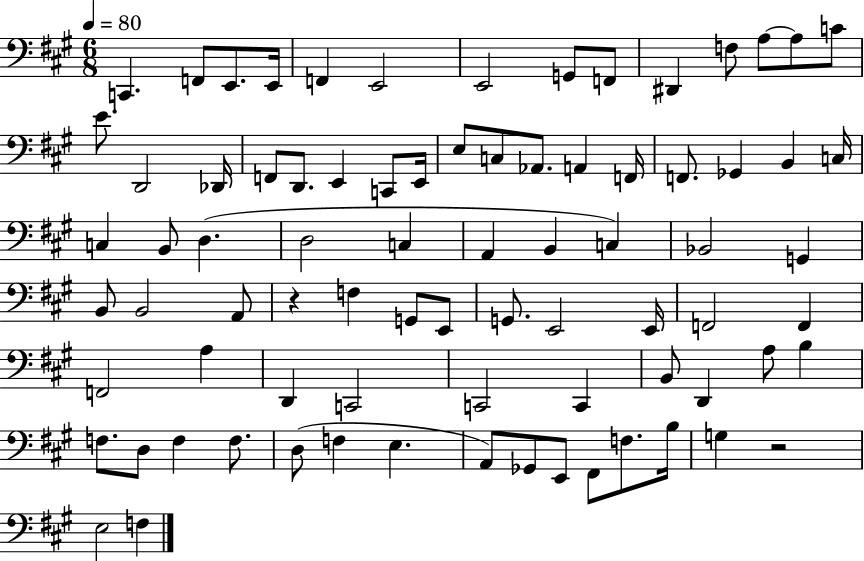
X:1
T:
M:6/8
L:1/8
Q:1/4=80
K:A clef=bass
=C,,3 =F,, E,,3/2 E,,/2 | =F,,2 E,,4 | E,,4 =G,, =F,, | ^D,,2 =F, A,- A, =C |
E3/2 D,,4 _D,,/2 | =F,, D,,3/2 E,,2 =C,, E,,/2 | E, =C, _A,,3/2 =A,,2 =F,,/2 | =F,,3/2 _G,,2 B,,2 =C,/2 |
=C,2 B,, (D,3 | D,4 =C,2 | A,,2 B,,2 =C,2) | _B,,4 =G,,2 |
B,, B,,4 A,, | z2 =F,2 =G,, E,, | =G,,3/2 E,,4 E,,/2 | =F,,4 =F,,2 |
=F,,4 A,2 | D,,2 =C,,4 | =C,,4 =C,,2 | B,, D,,2 A, B,2 |
=F,3/2 D, =F,2 =F,3/2 | (D, =F,2 E,3 | A,,) _G,, E,, F,, =F,3/2 B,/2 | =G,2 z4 |
E,4 =F,2 |]